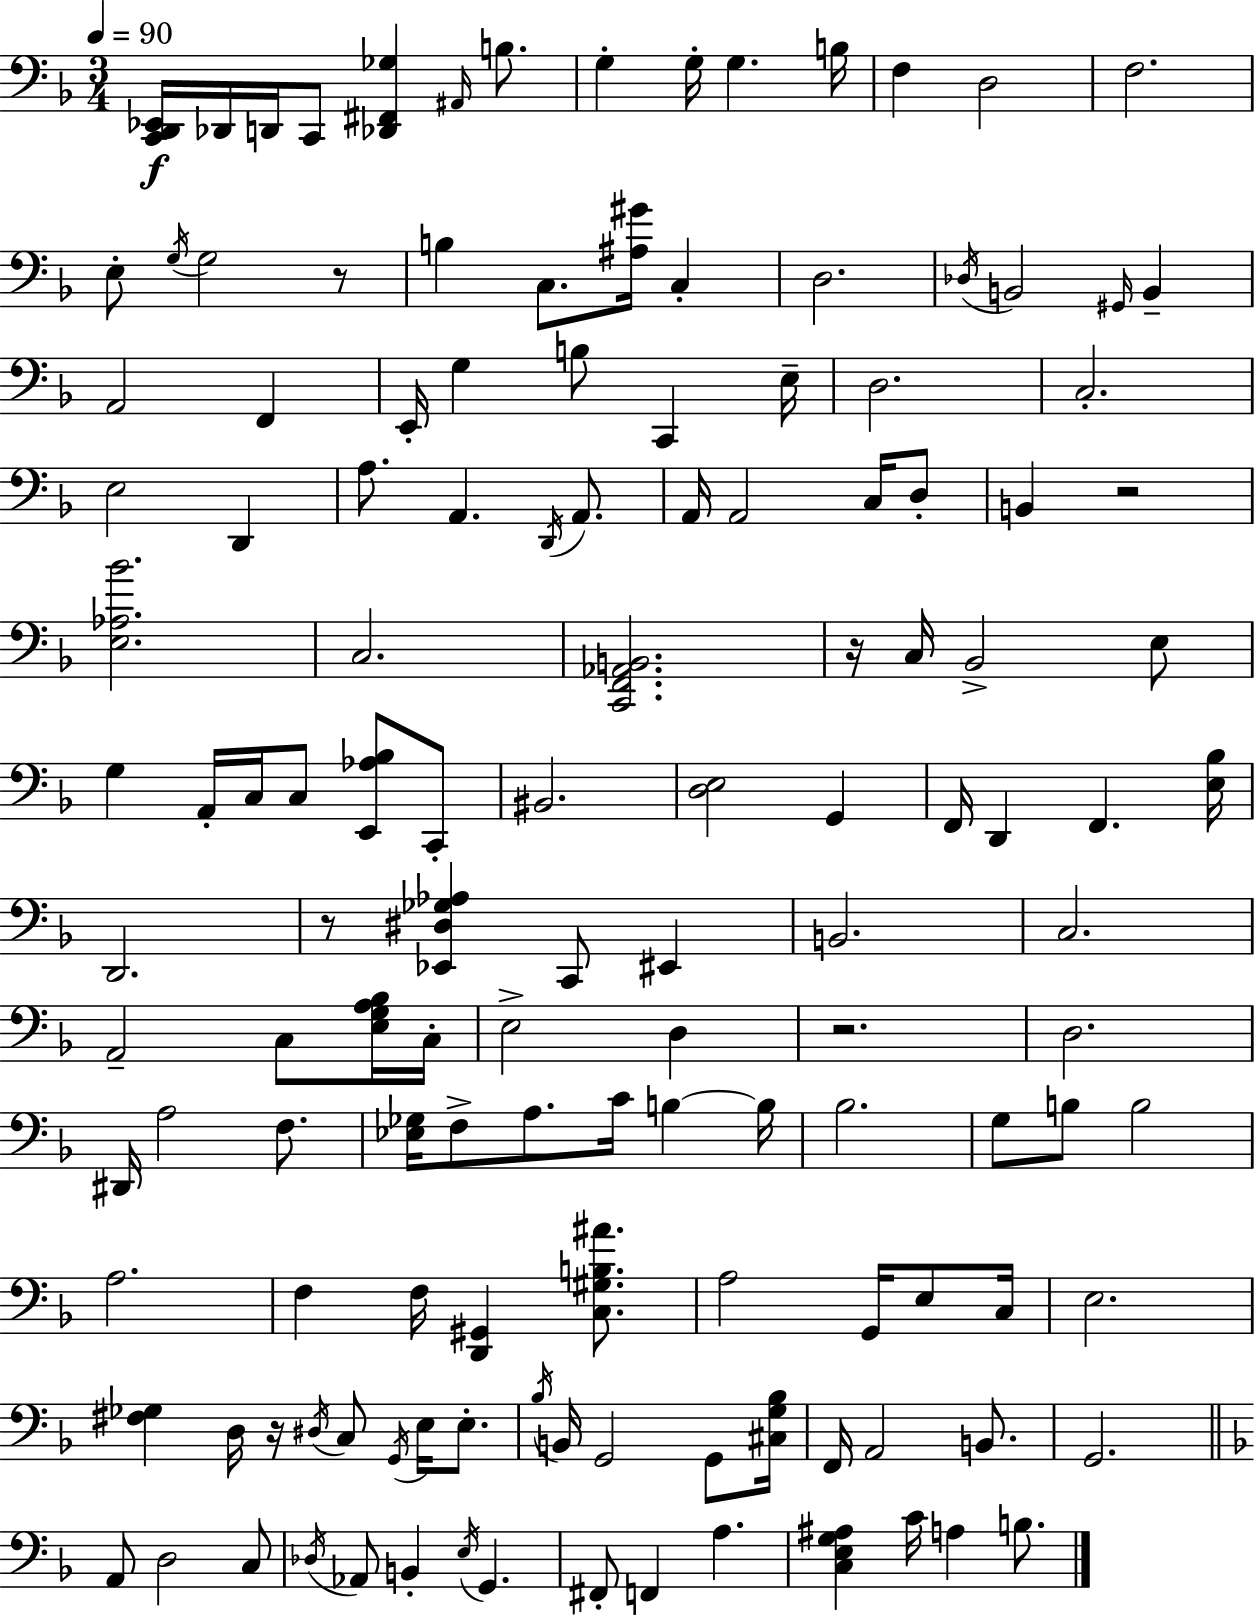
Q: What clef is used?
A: bass